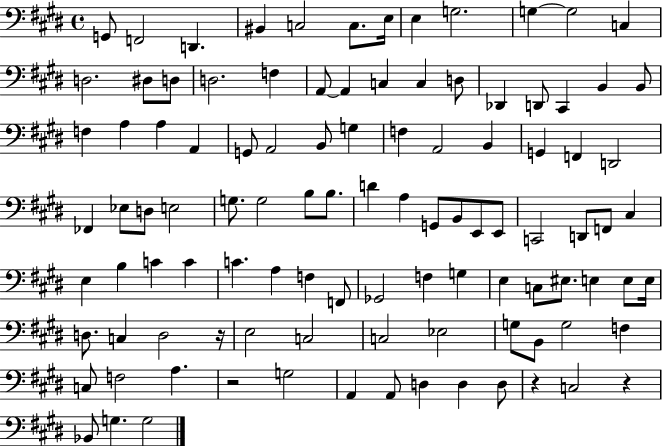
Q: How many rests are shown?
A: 4